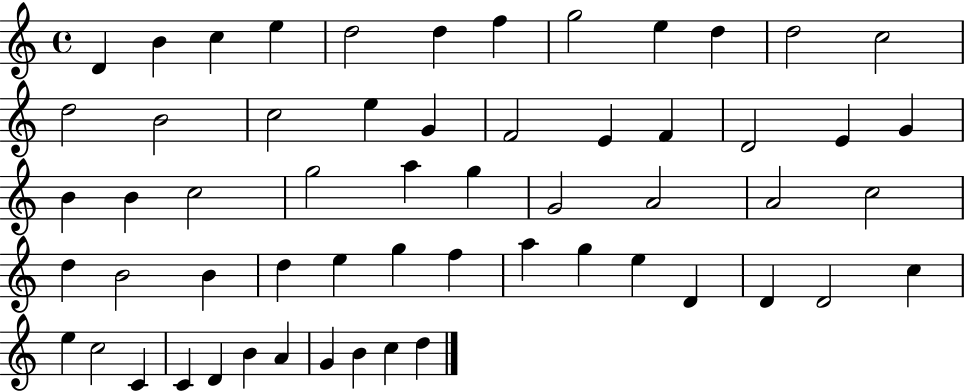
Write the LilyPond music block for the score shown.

{
  \clef treble
  \time 4/4
  \defaultTimeSignature
  \key c \major
  d'4 b'4 c''4 e''4 | d''2 d''4 f''4 | g''2 e''4 d''4 | d''2 c''2 | \break d''2 b'2 | c''2 e''4 g'4 | f'2 e'4 f'4 | d'2 e'4 g'4 | \break b'4 b'4 c''2 | g''2 a''4 g''4 | g'2 a'2 | a'2 c''2 | \break d''4 b'2 b'4 | d''4 e''4 g''4 f''4 | a''4 g''4 e''4 d'4 | d'4 d'2 c''4 | \break e''4 c''2 c'4 | c'4 d'4 b'4 a'4 | g'4 b'4 c''4 d''4 | \bar "|."
}